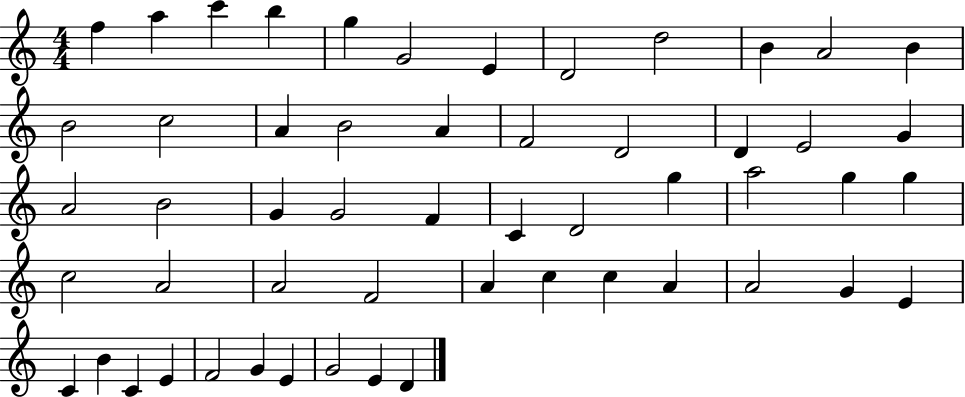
X:1
T:
M:4/4
L:1/8
K:C
f2 a2 c'2 b2 | g2 G4 E2 | D4 d4 | B2 A4 B2 |
B4 c4 | A2 B4 A2 | F4 D4 | D2 E4 G2 |
A4 B4 | G2 G4 F2 | C2 D4 g2 | a4 g2 g2 |
c4 A4 | A4 F4 | A2 c2 c2 A2 | A4 G2 E2 |
C2 B2 C2 E2 | F4 G2 E2 | G4 E2 D2 |]